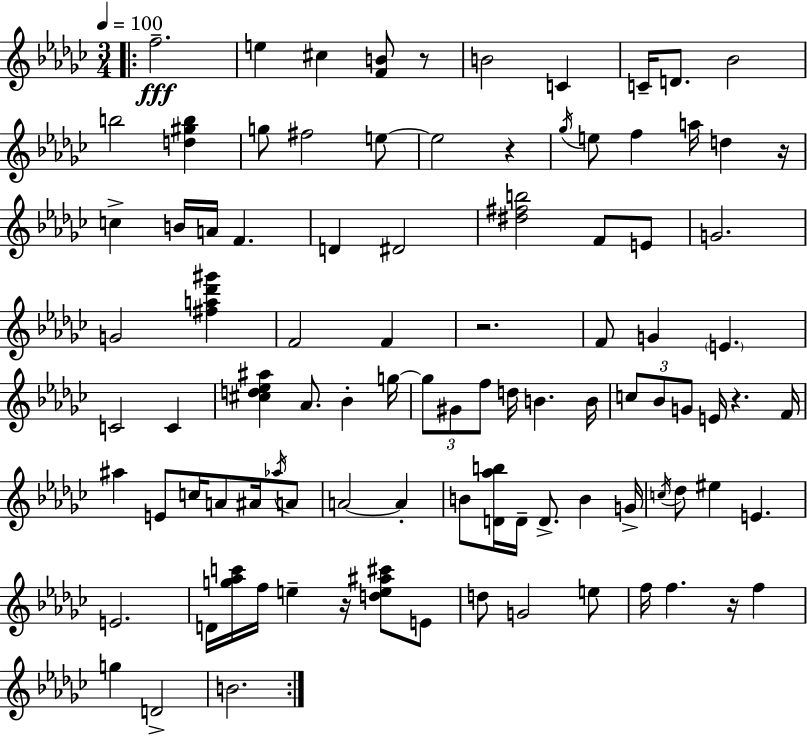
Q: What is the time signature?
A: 3/4